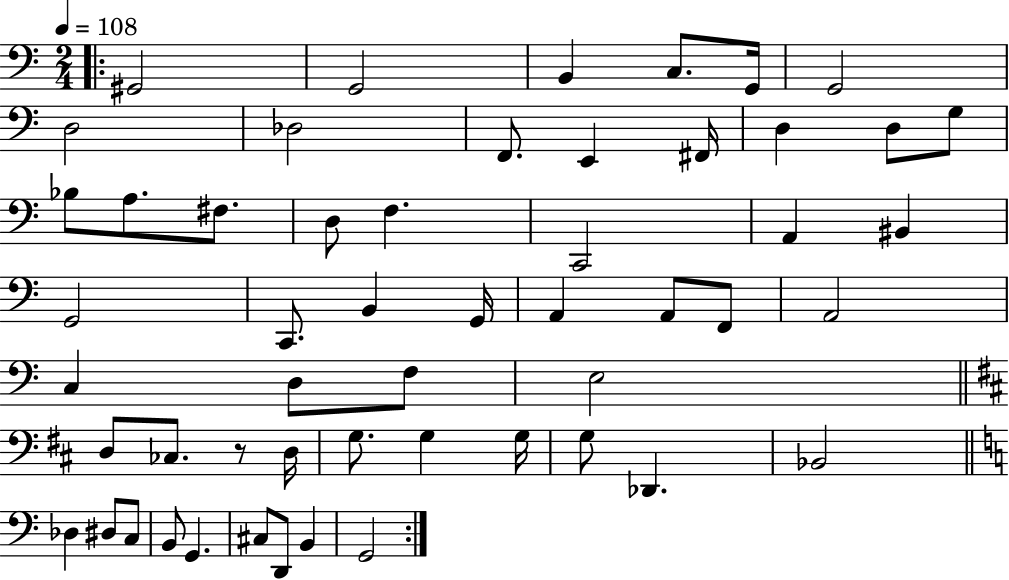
{
  \clef bass
  \numericTimeSignature
  \time 2/4
  \key c \major
  \tempo 4 = 108
  \repeat volta 2 { \bar ".|:" gis,2 | g,2 | b,4 c8. g,16 | g,2 | \break d2 | des2 | f,8. e,4 fis,16 | d4 d8 g8 | \break bes8 a8. fis8. | d8 f4. | c,2 | a,4 bis,4 | \break g,2 | c,8. b,4 g,16 | a,4 a,8 f,8 | a,2 | \break c4 d8 f8 | e2 | \bar "||" \break \key d \major d8 ces8. r8 d16 | g8. g4 g16 | g8 des,4. | bes,2 | \break \bar "||" \break \key c \major des4 dis8 c8 | b,8 g,4. | cis8 d,8 b,4 | g,2 | \break }
}